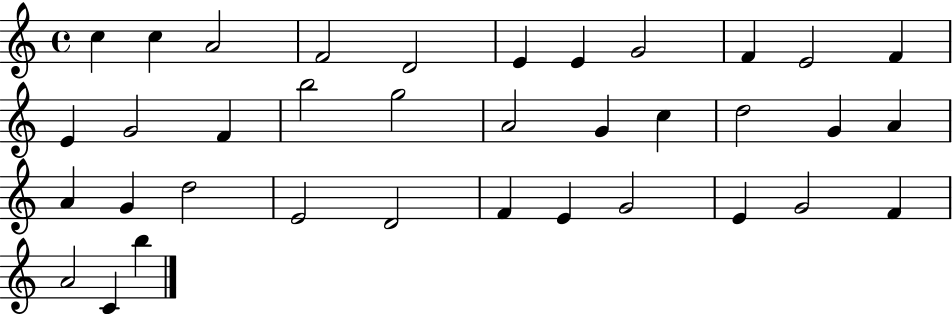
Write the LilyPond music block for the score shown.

{
  \clef treble
  \time 4/4
  \defaultTimeSignature
  \key c \major
  c''4 c''4 a'2 | f'2 d'2 | e'4 e'4 g'2 | f'4 e'2 f'4 | \break e'4 g'2 f'4 | b''2 g''2 | a'2 g'4 c''4 | d''2 g'4 a'4 | \break a'4 g'4 d''2 | e'2 d'2 | f'4 e'4 g'2 | e'4 g'2 f'4 | \break a'2 c'4 b''4 | \bar "|."
}